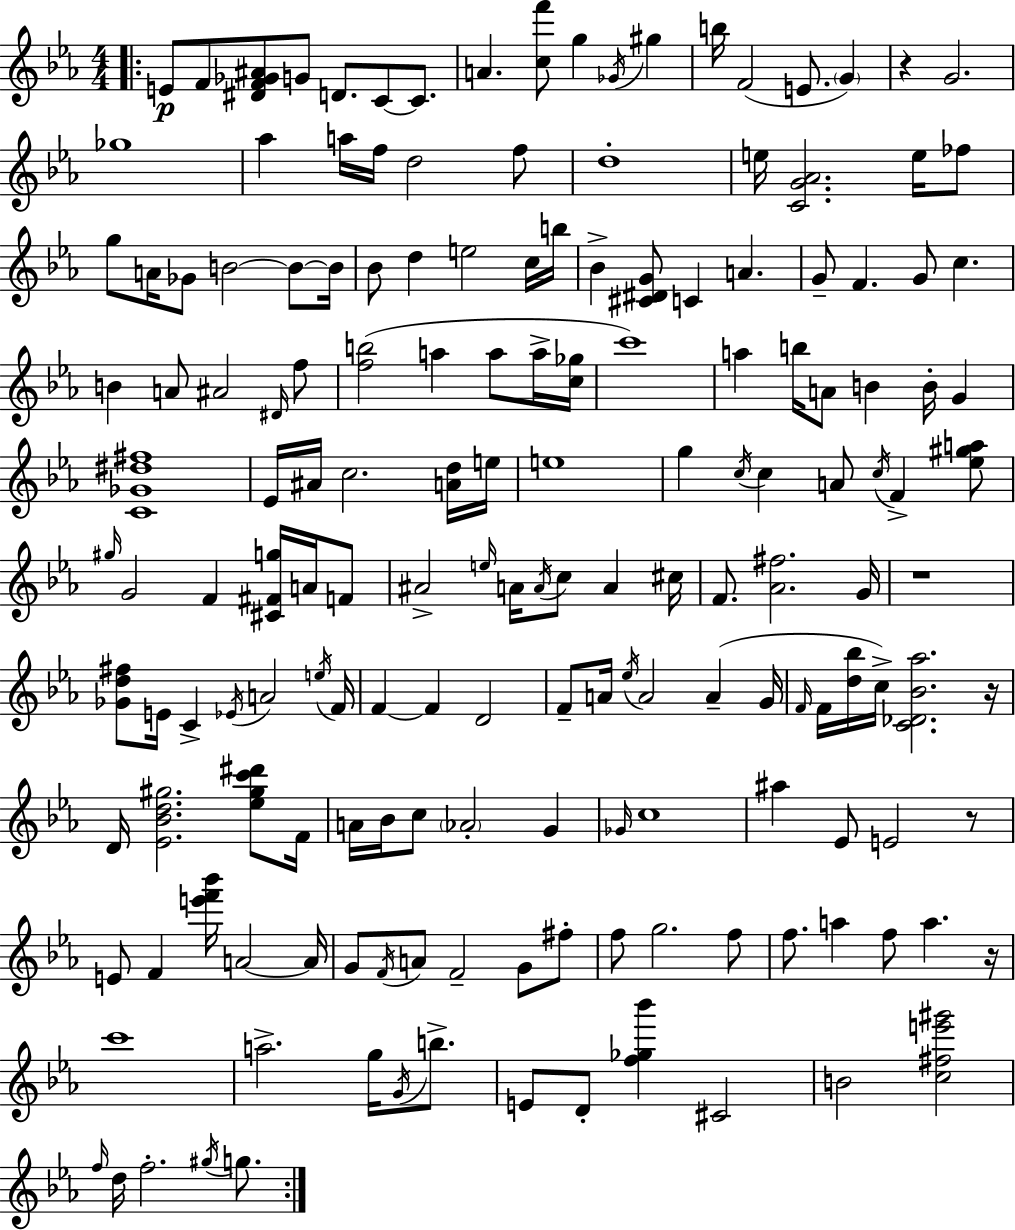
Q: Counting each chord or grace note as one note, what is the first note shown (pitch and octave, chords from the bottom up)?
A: E4